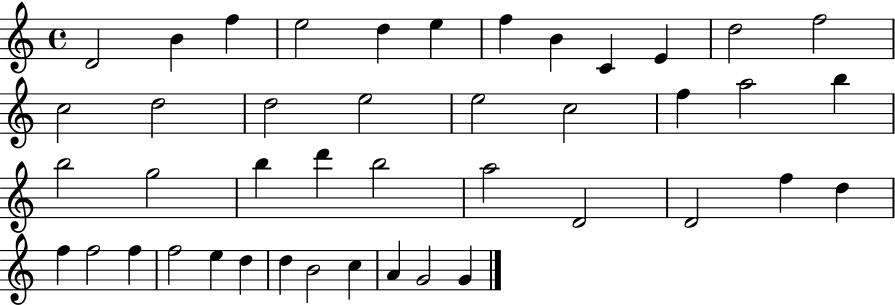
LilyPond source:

{
  \clef treble
  \time 4/4
  \defaultTimeSignature
  \key c \major
  d'2 b'4 f''4 | e''2 d''4 e''4 | f''4 b'4 c'4 e'4 | d''2 f''2 | \break c''2 d''2 | d''2 e''2 | e''2 c''2 | f''4 a''2 b''4 | \break b''2 g''2 | b''4 d'''4 b''2 | a''2 d'2 | d'2 f''4 d''4 | \break f''4 f''2 f''4 | f''2 e''4 d''4 | d''4 b'2 c''4 | a'4 g'2 g'4 | \break \bar "|."
}